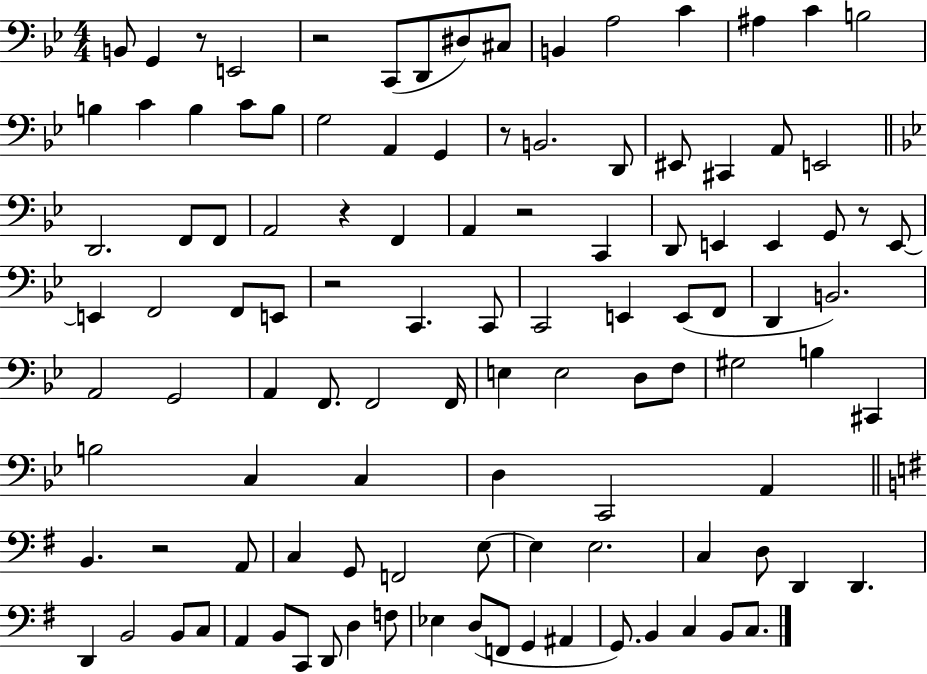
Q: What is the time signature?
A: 4/4